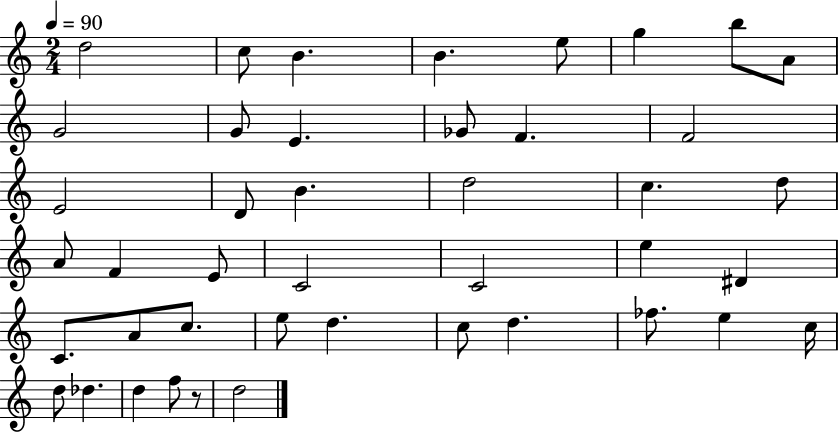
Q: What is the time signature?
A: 2/4